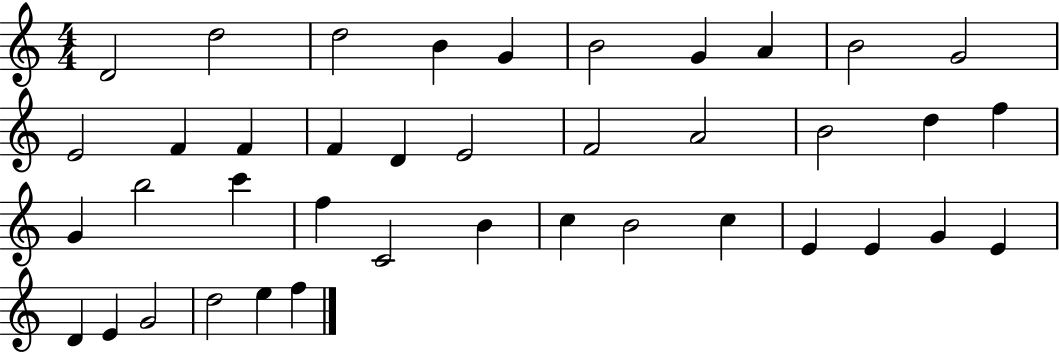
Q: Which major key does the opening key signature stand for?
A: C major